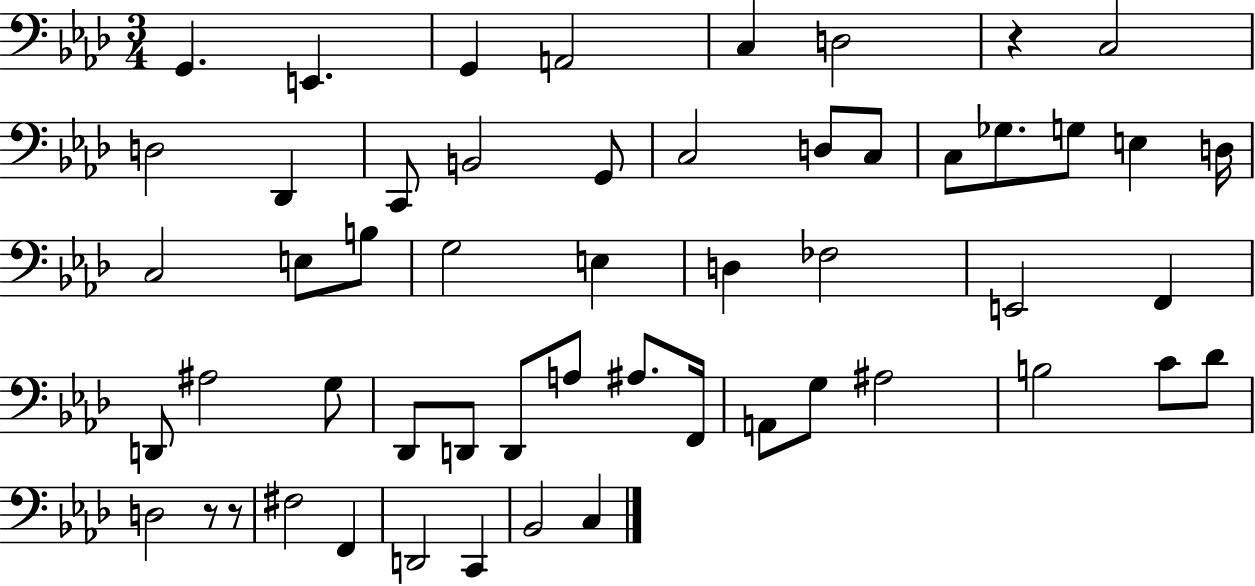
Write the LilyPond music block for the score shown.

{
  \clef bass
  \numericTimeSignature
  \time 3/4
  \key aes \major
  g,4. e,4. | g,4 a,2 | c4 d2 | r4 c2 | \break d2 des,4 | c,8 b,2 g,8 | c2 d8 c8 | c8 ges8. g8 e4 d16 | \break c2 e8 b8 | g2 e4 | d4 fes2 | e,2 f,4 | \break d,8 ais2 g8 | des,8 d,8 d,8 a8 ais8. f,16 | a,8 g8 ais2 | b2 c'8 des'8 | \break d2 r8 r8 | fis2 f,4 | d,2 c,4 | bes,2 c4 | \break \bar "|."
}